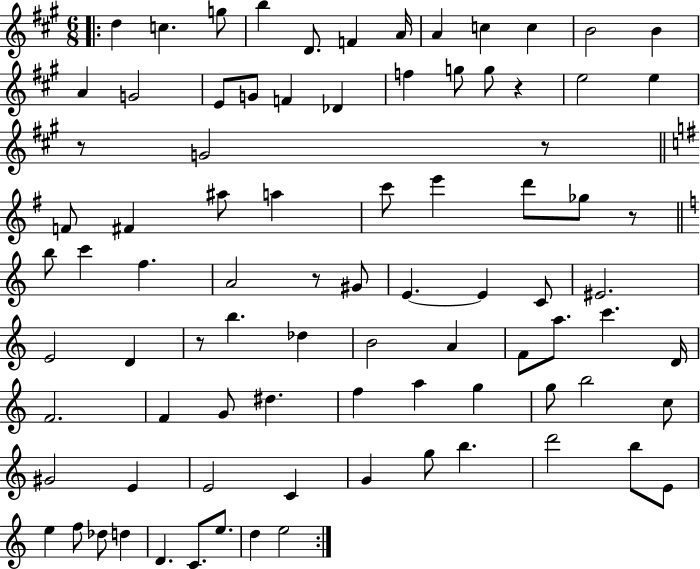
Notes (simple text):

D5/q C5/q. G5/e B5/q D4/e. F4/q A4/s A4/q C5/q C5/q B4/h B4/q A4/q G4/h E4/e G4/e F4/q Db4/q F5/q G5/e G5/e R/q E5/h E5/q R/e G4/h R/e F4/e F#4/q A#5/e A5/q C6/e E6/q D6/e Gb5/e R/e B5/e C6/q F5/q. A4/h R/e G#4/e E4/q. E4/q C4/e E#4/h. E4/h D4/q R/e B5/q. Db5/q B4/h A4/q F4/e A5/e. C6/q. D4/s F4/h. F4/q G4/e D#5/q. F5/q A5/q G5/q G5/e B5/h C5/e G#4/h E4/q E4/h C4/q G4/q G5/e B5/q. D6/h B5/e E4/e E5/q F5/e Db5/e D5/q D4/q. C4/e. E5/e. D5/q E5/h